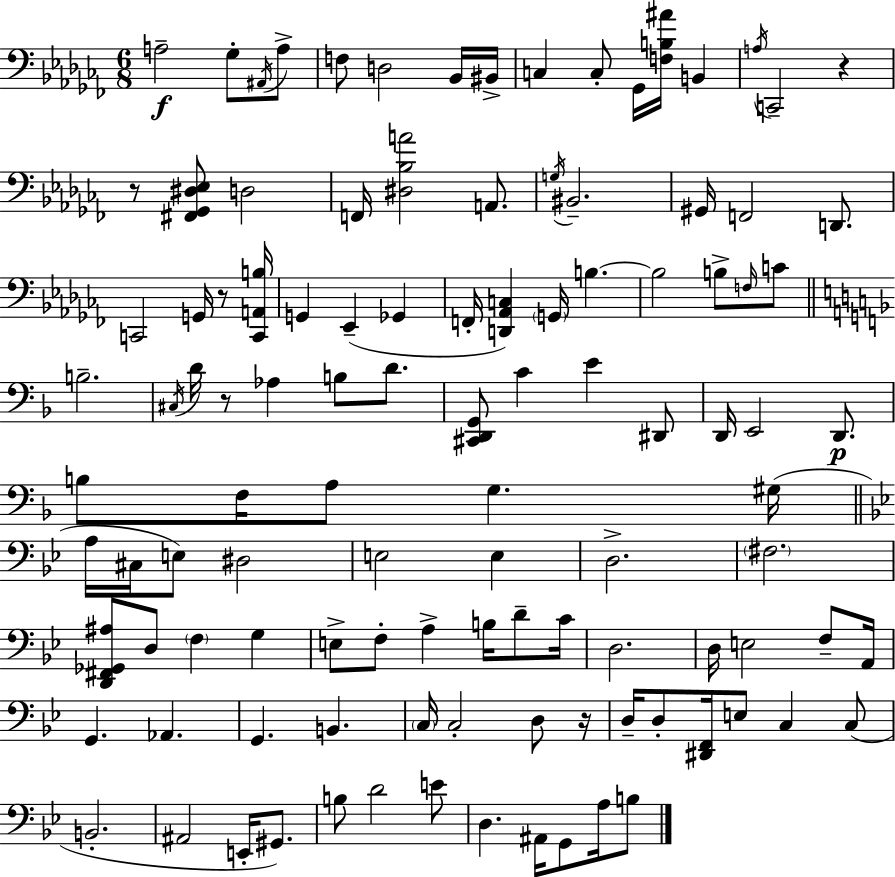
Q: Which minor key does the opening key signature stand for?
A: Ab minor